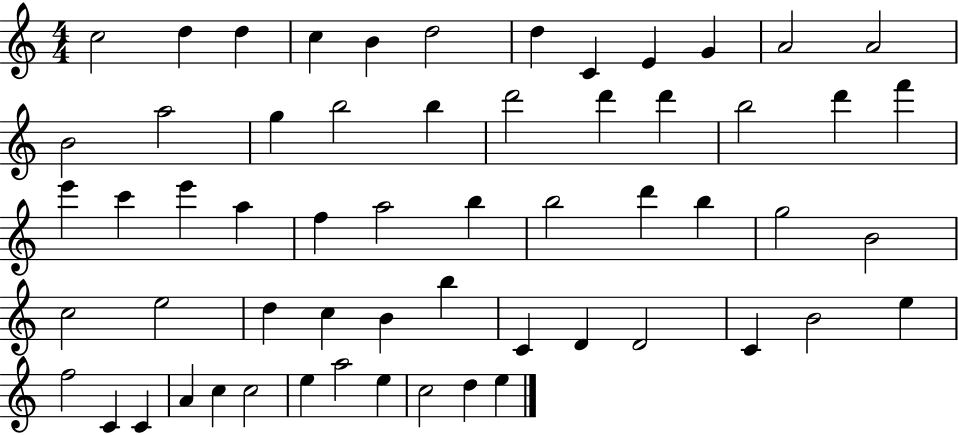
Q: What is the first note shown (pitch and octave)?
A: C5